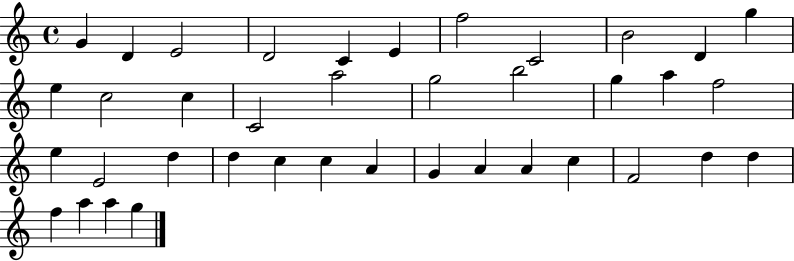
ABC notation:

X:1
T:
M:C
L:1/8
K:C
G2 D2 E4 | D4 C2 E2 | f4 C4 | B4 D2 g2 |
e2 c4 c2 | C4 a4 | g4 b4 | g2 a2 f4 |
e2 E4 d2 | d2 c2 c2 A2 | G2 A2 A2 c2 | F4 d2 d2 |
f2 a2 a2 g2 |]